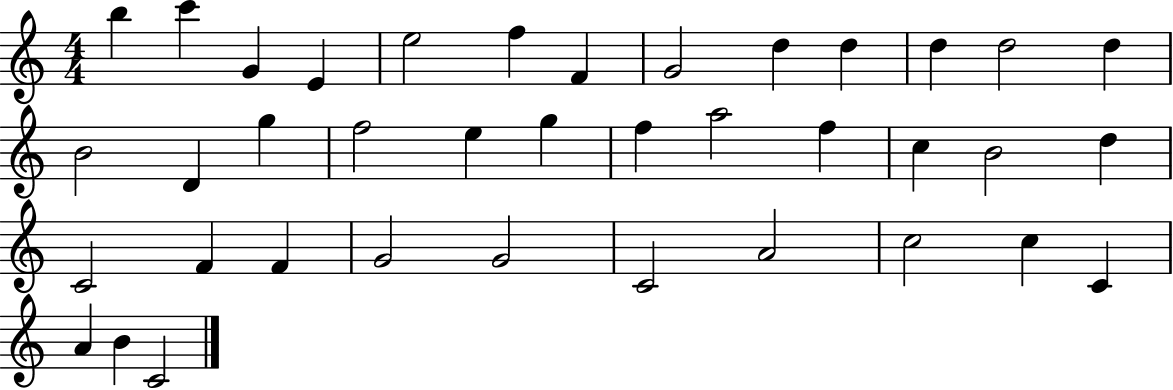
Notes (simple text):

B5/q C6/q G4/q E4/q E5/h F5/q F4/q G4/h D5/q D5/q D5/q D5/h D5/q B4/h D4/q G5/q F5/h E5/q G5/q F5/q A5/h F5/q C5/q B4/h D5/q C4/h F4/q F4/q G4/h G4/h C4/h A4/h C5/h C5/q C4/q A4/q B4/q C4/h